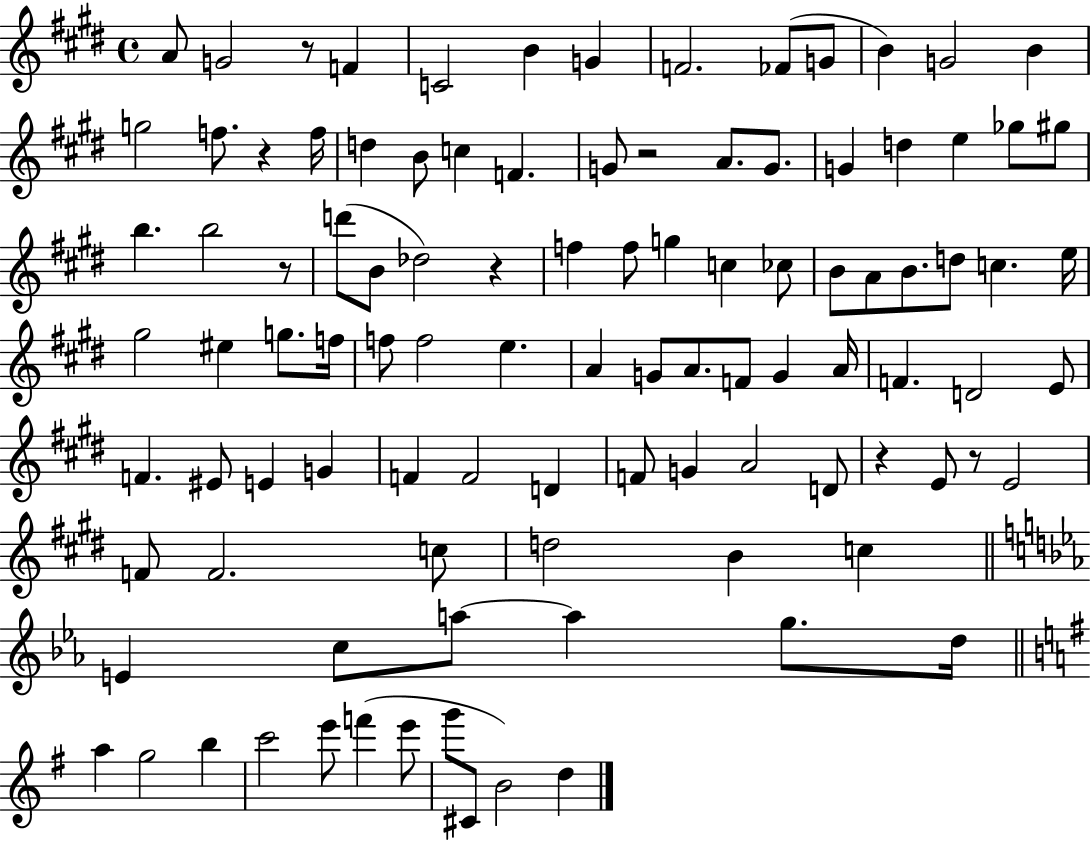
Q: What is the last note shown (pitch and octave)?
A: D5